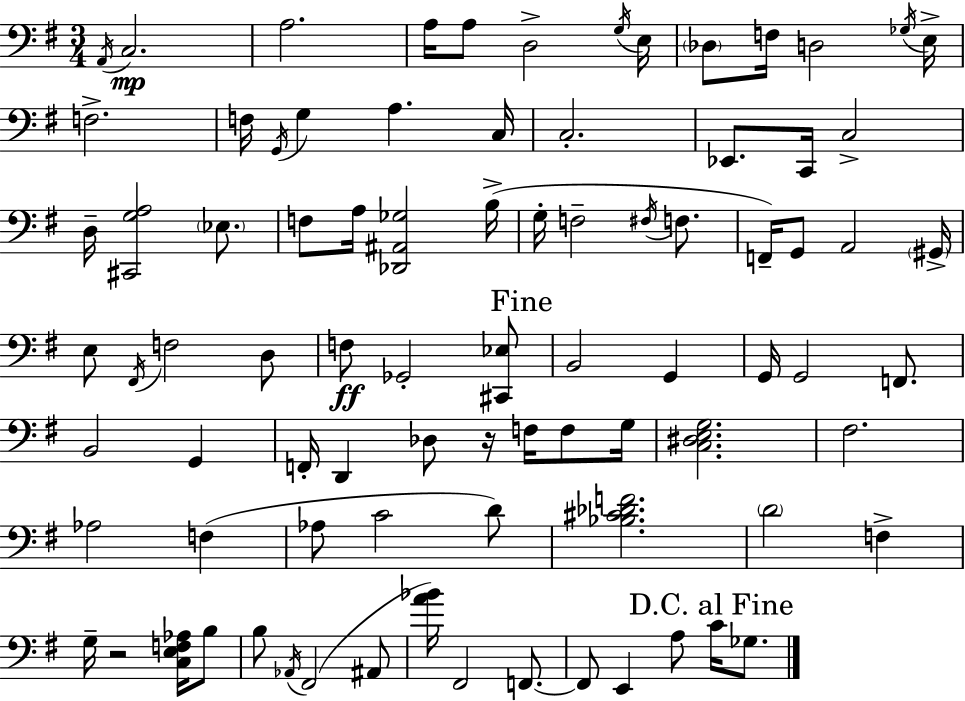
X:1
T:
M:3/4
L:1/8
K:G clef=bass
{/A,,/2} !mp!C,6 | A,6 | A,/2 A, !accent!D,4 {/G,/2} E,/2 | _D, =F,/2 =D,4 {/_G,/2} !accent!E,/2 |
!accent!=F,6 | =F,/2 {/G,,/2} G,2 A,3 C,/2 | .C,6 | _E,,3/2 C,,/2 !accent!C,4 |
!tenuto!D,/2 [^C,,G,A,]4 _E,3/2 | =F, A,/2 [_D,,^A,,_G,]4 (!accent!B,/2 | .G,/2 !tenuto!=F,4 {/^F,/2} =F,3/2 | !tenuto!=F,,/2) G,, A,,4 !accent!^G,,/2 |
E, {/F,,/2} =F,4 D, | !ff!=F, ._G,,4 [^C,,_E,] "^Fine"| B,,4 G,,2 | G,,/2 G,,4 =F,,3/2 |
B,,4 G,,2 | .=F,,/2 D,,2 _D, z/2 =F,/2 =F, G,/2 | [C,^D,E,G,]6 | F,6 |
_A,4 (=F,2 | _A, C4 D) | [_B,^C_D=F]6 | D4 !accent!=F,2 |
!tenuto!G,/2 z4 [C,E,=F,_A,]/2 B, | B, {/_A,,/2} (F,,4 ^A,, | [A_B]/2) F,,4 =F,,3/2- | =F,, E,,2 A, C/2 _G,3/2 "^D.C. al Fine"|]